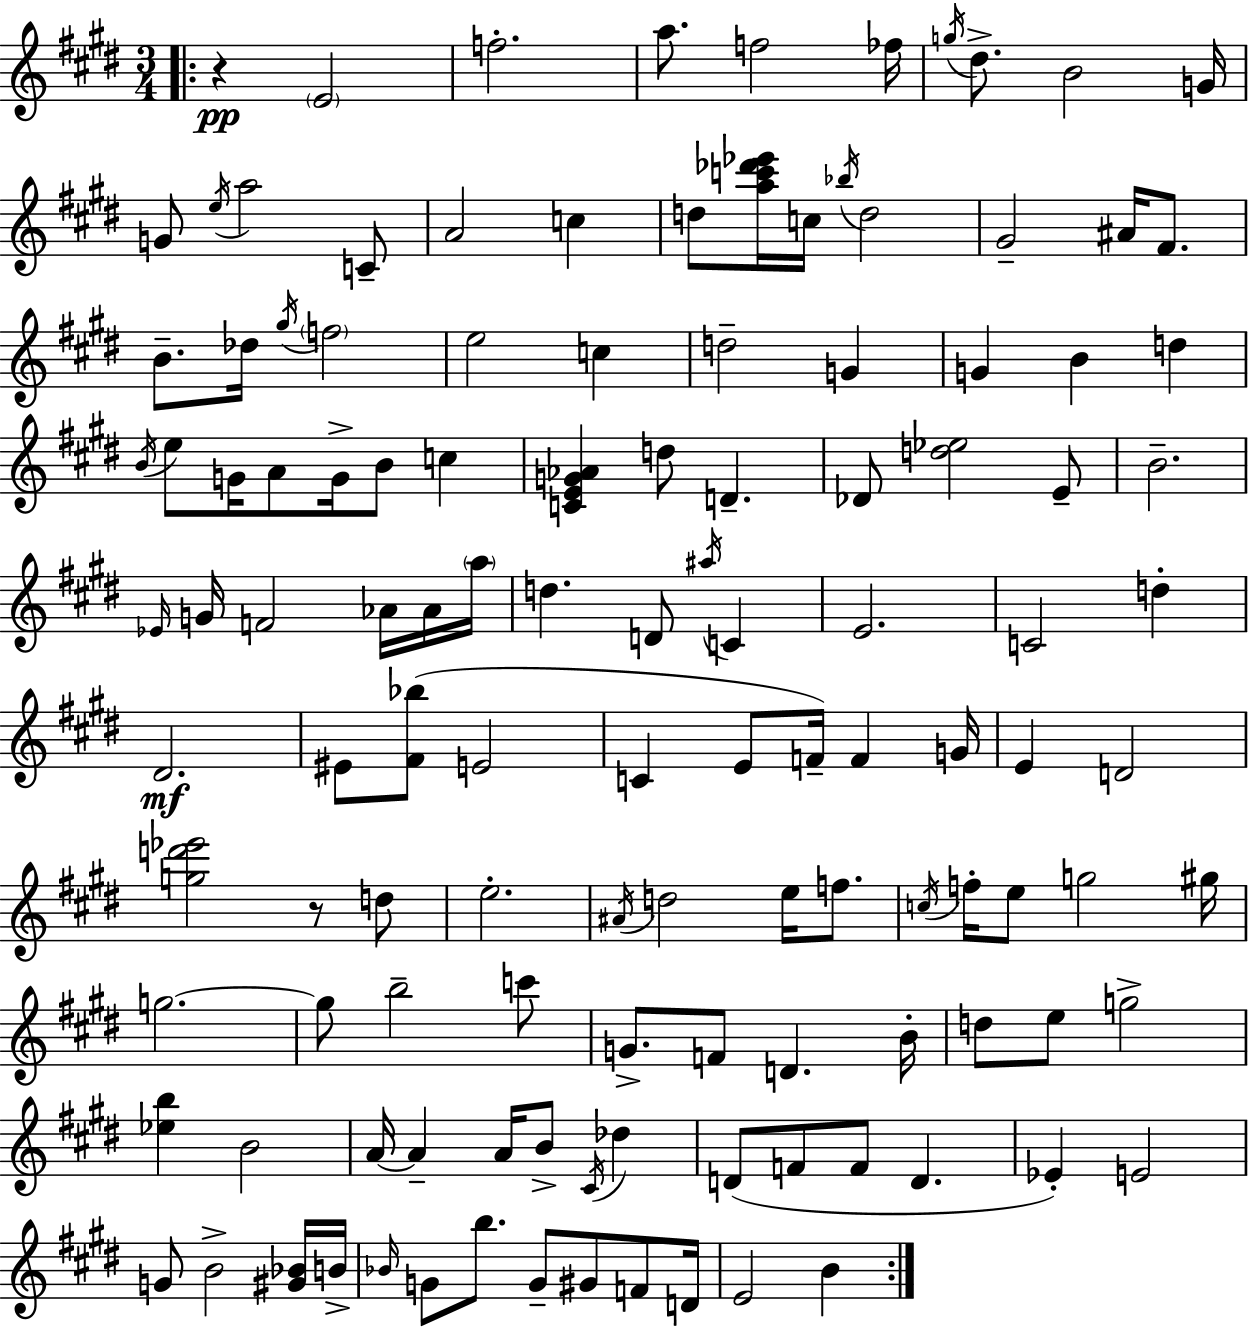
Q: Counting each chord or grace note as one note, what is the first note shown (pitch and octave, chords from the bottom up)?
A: E4